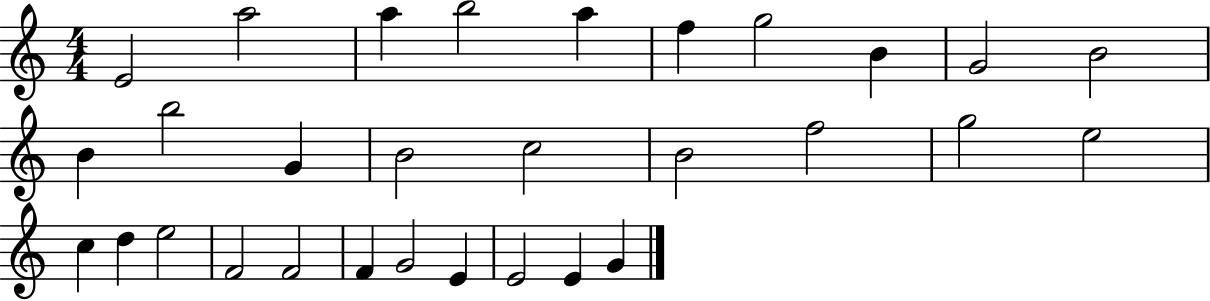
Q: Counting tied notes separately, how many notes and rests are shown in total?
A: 30